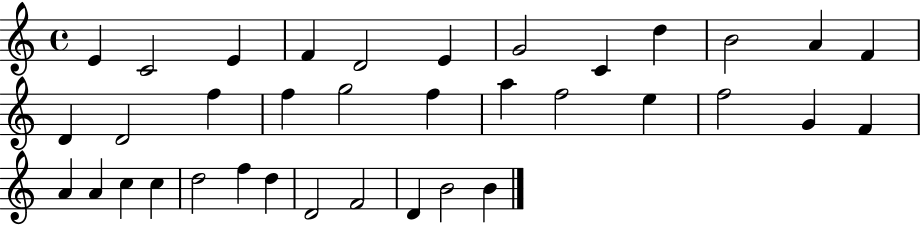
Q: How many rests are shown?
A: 0